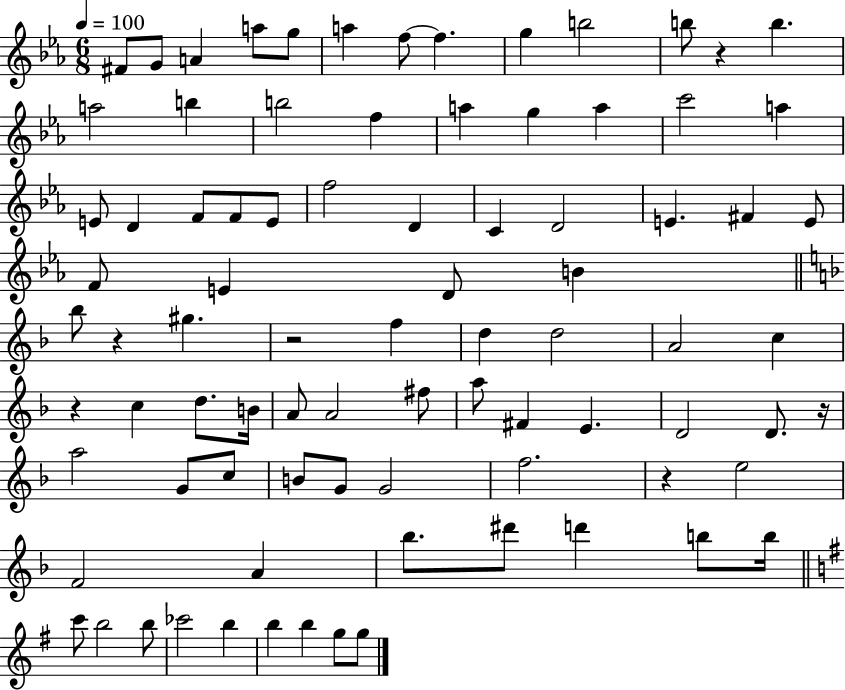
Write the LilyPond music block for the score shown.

{
  \clef treble
  \numericTimeSignature
  \time 6/8
  \key ees \major
  \tempo 4 = 100
  fis'8 g'8 a'4 a''8 g''8 | a''4 f''8~ f''4. | g''4 b''2 | b''8 r4 b''4. | \break a''2 b''4 | b''2 f''4 | a''4 g''4 a''4 | c'''2 a''4 | \break e'8 d'4 f'8 f'8 e'8 | f''2 d'4 | c'4 d'2 | e'4. fis'4 e'8 | \break f'8 e'4 d'8 b'4 | \bar "||" \break \key d \minor bes''8 r4 gis''4. | r2 f''4 | d''4 d''2 | a'2 c''4 | \break r4 c''4 d''8. b'16 | a'8 a'2 fis''8 | a''8 fis'4 e'4. | d'2 d'8. r16 | \break a''2 g'8 c''8 | b'8 g'8 g'2 | f''2. | r4 e''2 | \break f'2 a'4 | bes''8. dis'''8 d'''4 b''8 b''16 | \bar "||" \break \key e \minor c'''8 b''2 b''8 | ces'''2 b''4 | b''4 b''4 g''8 g''8 | \bar "|."
}